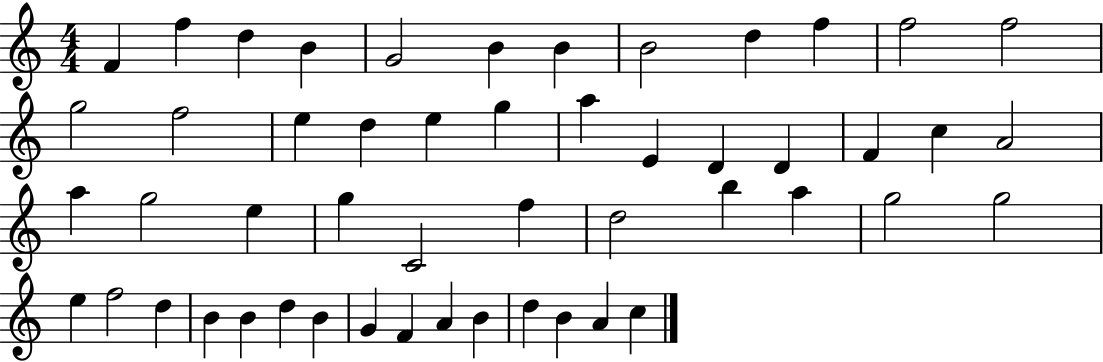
X:1
T:
M:4/4
L:1/8
K:C
F2 f2 d2 B2 | G4 B2 B2 | B4 d2 f2 | f4 f4 |
g4 f4 | e2 d2 e2 g2 | a2 E2 D2 D2 | F2 c2 A4 |
a2 g4 e2 | g2 C4 f2 | d4 b2 a2 | g4 g4 |
e2 f4 d2 | B2 B2 d2 B2 | G2 F2 A2 B2 | d2 B2 A2 c2 |]